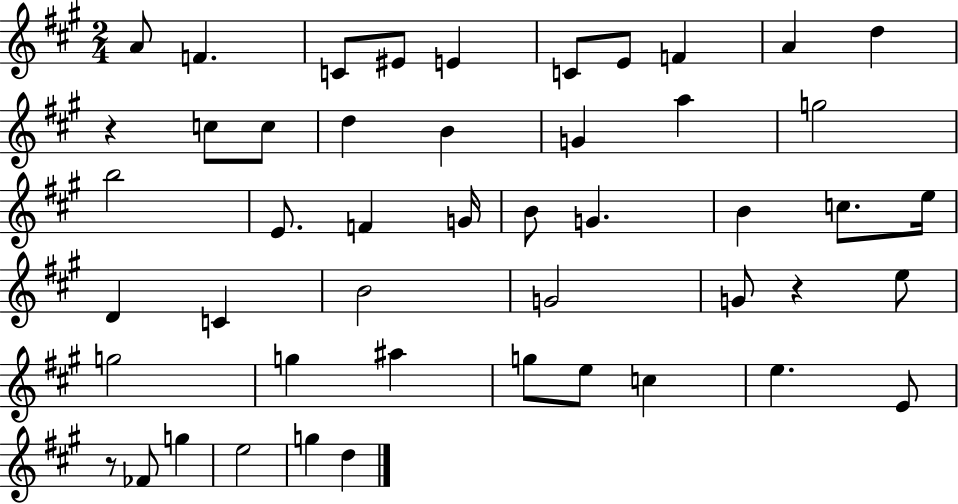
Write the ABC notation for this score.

X:1
T:
M:2/4
L:1/8
K:A
A =F3 | =C ^E =E2 | =C E =F2 | A2 d2 |
z2 =c =c | d2 B2 | =G2 a2 | =g4 |
b4 | E3/2 =F2 =G/2 | B =G3 | B2 =c3/2 e/2 |
D2 =C2 | B4 | =G4 | =G z2 e |
=g4 | =g2 ^a2 | =g e =c2 | e3 E |
z _F =g2 | e4 | =g2 d2 |]